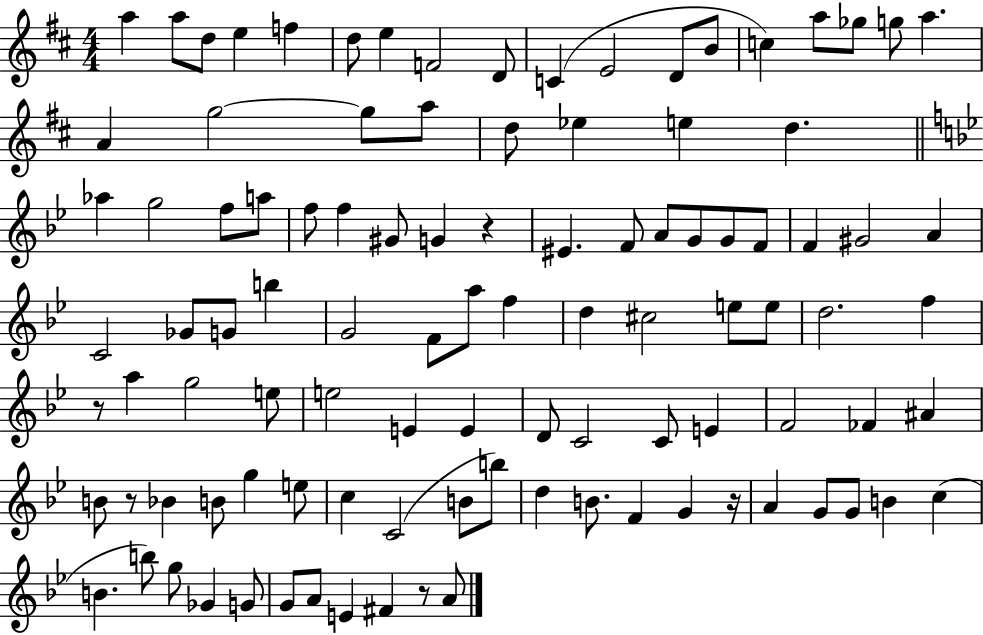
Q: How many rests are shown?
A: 5